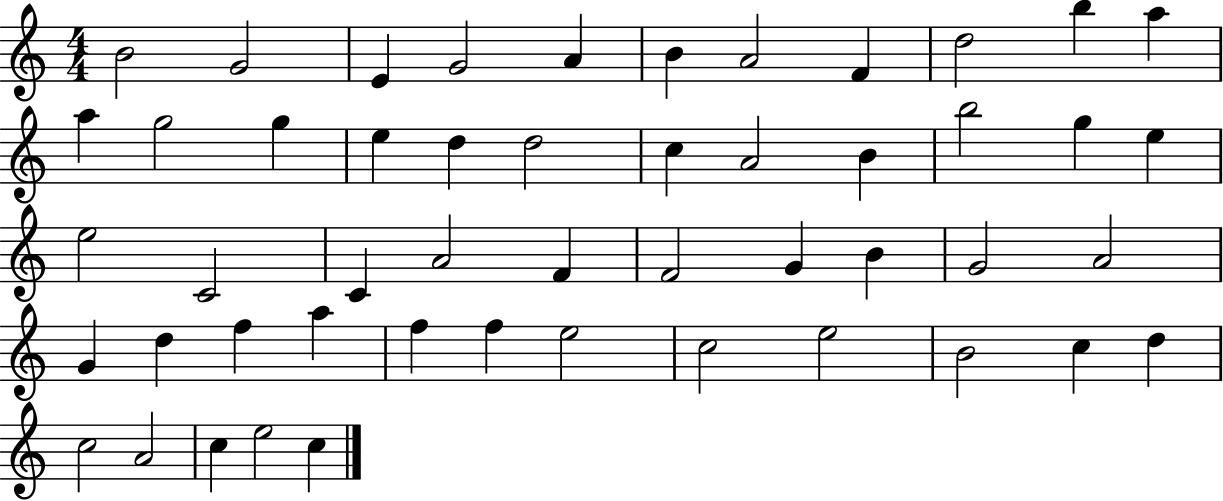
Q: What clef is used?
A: treble